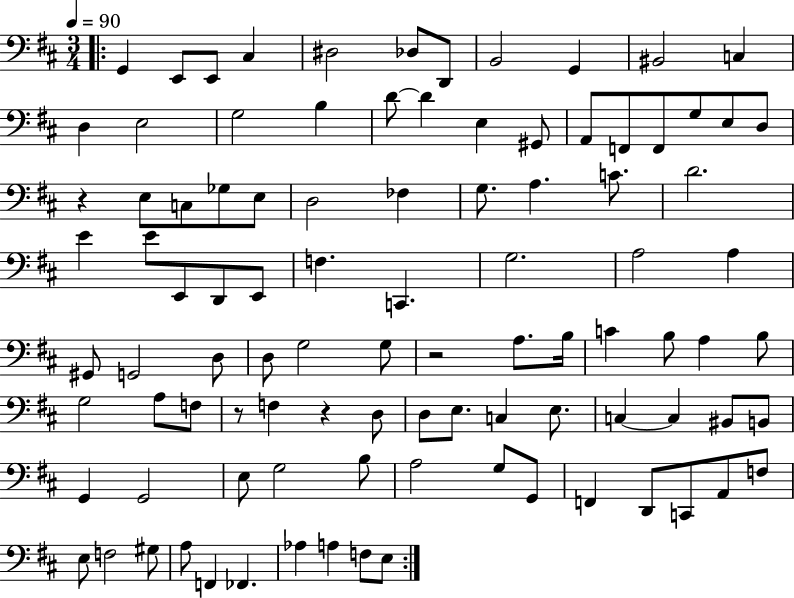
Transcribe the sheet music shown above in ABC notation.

X:1
T:
M:3/4
L:1/8
Q:1/4=90
K:D clef=bass
|: G,,2 E,, E,, C,2 | ^D,4 _D, =D,, | B,,4 G,,2 | ^B,,4 =C,2 |
D,2 E,4 | G,4 B,2 | D- D2 E,2 ^G,, | A,, =F,, =F,, G, E, D, |
z2 E, =C, _G, E, | D,4 _F,2 | G,3/2 A,3 =C3/2 | D6 |
E2 E E,, D,, E,, | =F,3 =C,,3 | G,6 | A,4 A,2 |
^G,, =G,,4 D, | D, G,4 G, | z4 A,3/2 B,/2 | =C2 B, A,2 B, |
G,4 A, =F, | z =F,2 z2 D, | D, E,3/2 =C,2 E,3/2 | =C,2- =C,2 ^B,, =B,, |
G,,2 G,,4 | E, G,4 B, | A,4 G, G,, | =F,,2 D,, =C,, A,, =F, |
E, =F,4 ^G, | A, =F,,2 _F,,3 | _A,2 =A,2 =F, E, :|